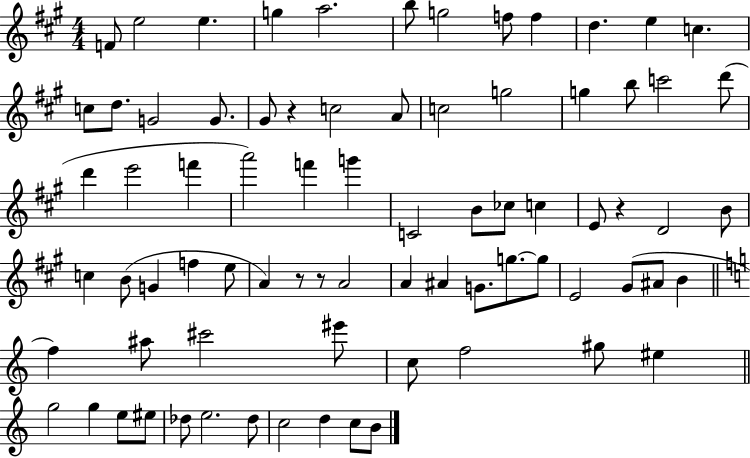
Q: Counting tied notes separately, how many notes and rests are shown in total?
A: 77